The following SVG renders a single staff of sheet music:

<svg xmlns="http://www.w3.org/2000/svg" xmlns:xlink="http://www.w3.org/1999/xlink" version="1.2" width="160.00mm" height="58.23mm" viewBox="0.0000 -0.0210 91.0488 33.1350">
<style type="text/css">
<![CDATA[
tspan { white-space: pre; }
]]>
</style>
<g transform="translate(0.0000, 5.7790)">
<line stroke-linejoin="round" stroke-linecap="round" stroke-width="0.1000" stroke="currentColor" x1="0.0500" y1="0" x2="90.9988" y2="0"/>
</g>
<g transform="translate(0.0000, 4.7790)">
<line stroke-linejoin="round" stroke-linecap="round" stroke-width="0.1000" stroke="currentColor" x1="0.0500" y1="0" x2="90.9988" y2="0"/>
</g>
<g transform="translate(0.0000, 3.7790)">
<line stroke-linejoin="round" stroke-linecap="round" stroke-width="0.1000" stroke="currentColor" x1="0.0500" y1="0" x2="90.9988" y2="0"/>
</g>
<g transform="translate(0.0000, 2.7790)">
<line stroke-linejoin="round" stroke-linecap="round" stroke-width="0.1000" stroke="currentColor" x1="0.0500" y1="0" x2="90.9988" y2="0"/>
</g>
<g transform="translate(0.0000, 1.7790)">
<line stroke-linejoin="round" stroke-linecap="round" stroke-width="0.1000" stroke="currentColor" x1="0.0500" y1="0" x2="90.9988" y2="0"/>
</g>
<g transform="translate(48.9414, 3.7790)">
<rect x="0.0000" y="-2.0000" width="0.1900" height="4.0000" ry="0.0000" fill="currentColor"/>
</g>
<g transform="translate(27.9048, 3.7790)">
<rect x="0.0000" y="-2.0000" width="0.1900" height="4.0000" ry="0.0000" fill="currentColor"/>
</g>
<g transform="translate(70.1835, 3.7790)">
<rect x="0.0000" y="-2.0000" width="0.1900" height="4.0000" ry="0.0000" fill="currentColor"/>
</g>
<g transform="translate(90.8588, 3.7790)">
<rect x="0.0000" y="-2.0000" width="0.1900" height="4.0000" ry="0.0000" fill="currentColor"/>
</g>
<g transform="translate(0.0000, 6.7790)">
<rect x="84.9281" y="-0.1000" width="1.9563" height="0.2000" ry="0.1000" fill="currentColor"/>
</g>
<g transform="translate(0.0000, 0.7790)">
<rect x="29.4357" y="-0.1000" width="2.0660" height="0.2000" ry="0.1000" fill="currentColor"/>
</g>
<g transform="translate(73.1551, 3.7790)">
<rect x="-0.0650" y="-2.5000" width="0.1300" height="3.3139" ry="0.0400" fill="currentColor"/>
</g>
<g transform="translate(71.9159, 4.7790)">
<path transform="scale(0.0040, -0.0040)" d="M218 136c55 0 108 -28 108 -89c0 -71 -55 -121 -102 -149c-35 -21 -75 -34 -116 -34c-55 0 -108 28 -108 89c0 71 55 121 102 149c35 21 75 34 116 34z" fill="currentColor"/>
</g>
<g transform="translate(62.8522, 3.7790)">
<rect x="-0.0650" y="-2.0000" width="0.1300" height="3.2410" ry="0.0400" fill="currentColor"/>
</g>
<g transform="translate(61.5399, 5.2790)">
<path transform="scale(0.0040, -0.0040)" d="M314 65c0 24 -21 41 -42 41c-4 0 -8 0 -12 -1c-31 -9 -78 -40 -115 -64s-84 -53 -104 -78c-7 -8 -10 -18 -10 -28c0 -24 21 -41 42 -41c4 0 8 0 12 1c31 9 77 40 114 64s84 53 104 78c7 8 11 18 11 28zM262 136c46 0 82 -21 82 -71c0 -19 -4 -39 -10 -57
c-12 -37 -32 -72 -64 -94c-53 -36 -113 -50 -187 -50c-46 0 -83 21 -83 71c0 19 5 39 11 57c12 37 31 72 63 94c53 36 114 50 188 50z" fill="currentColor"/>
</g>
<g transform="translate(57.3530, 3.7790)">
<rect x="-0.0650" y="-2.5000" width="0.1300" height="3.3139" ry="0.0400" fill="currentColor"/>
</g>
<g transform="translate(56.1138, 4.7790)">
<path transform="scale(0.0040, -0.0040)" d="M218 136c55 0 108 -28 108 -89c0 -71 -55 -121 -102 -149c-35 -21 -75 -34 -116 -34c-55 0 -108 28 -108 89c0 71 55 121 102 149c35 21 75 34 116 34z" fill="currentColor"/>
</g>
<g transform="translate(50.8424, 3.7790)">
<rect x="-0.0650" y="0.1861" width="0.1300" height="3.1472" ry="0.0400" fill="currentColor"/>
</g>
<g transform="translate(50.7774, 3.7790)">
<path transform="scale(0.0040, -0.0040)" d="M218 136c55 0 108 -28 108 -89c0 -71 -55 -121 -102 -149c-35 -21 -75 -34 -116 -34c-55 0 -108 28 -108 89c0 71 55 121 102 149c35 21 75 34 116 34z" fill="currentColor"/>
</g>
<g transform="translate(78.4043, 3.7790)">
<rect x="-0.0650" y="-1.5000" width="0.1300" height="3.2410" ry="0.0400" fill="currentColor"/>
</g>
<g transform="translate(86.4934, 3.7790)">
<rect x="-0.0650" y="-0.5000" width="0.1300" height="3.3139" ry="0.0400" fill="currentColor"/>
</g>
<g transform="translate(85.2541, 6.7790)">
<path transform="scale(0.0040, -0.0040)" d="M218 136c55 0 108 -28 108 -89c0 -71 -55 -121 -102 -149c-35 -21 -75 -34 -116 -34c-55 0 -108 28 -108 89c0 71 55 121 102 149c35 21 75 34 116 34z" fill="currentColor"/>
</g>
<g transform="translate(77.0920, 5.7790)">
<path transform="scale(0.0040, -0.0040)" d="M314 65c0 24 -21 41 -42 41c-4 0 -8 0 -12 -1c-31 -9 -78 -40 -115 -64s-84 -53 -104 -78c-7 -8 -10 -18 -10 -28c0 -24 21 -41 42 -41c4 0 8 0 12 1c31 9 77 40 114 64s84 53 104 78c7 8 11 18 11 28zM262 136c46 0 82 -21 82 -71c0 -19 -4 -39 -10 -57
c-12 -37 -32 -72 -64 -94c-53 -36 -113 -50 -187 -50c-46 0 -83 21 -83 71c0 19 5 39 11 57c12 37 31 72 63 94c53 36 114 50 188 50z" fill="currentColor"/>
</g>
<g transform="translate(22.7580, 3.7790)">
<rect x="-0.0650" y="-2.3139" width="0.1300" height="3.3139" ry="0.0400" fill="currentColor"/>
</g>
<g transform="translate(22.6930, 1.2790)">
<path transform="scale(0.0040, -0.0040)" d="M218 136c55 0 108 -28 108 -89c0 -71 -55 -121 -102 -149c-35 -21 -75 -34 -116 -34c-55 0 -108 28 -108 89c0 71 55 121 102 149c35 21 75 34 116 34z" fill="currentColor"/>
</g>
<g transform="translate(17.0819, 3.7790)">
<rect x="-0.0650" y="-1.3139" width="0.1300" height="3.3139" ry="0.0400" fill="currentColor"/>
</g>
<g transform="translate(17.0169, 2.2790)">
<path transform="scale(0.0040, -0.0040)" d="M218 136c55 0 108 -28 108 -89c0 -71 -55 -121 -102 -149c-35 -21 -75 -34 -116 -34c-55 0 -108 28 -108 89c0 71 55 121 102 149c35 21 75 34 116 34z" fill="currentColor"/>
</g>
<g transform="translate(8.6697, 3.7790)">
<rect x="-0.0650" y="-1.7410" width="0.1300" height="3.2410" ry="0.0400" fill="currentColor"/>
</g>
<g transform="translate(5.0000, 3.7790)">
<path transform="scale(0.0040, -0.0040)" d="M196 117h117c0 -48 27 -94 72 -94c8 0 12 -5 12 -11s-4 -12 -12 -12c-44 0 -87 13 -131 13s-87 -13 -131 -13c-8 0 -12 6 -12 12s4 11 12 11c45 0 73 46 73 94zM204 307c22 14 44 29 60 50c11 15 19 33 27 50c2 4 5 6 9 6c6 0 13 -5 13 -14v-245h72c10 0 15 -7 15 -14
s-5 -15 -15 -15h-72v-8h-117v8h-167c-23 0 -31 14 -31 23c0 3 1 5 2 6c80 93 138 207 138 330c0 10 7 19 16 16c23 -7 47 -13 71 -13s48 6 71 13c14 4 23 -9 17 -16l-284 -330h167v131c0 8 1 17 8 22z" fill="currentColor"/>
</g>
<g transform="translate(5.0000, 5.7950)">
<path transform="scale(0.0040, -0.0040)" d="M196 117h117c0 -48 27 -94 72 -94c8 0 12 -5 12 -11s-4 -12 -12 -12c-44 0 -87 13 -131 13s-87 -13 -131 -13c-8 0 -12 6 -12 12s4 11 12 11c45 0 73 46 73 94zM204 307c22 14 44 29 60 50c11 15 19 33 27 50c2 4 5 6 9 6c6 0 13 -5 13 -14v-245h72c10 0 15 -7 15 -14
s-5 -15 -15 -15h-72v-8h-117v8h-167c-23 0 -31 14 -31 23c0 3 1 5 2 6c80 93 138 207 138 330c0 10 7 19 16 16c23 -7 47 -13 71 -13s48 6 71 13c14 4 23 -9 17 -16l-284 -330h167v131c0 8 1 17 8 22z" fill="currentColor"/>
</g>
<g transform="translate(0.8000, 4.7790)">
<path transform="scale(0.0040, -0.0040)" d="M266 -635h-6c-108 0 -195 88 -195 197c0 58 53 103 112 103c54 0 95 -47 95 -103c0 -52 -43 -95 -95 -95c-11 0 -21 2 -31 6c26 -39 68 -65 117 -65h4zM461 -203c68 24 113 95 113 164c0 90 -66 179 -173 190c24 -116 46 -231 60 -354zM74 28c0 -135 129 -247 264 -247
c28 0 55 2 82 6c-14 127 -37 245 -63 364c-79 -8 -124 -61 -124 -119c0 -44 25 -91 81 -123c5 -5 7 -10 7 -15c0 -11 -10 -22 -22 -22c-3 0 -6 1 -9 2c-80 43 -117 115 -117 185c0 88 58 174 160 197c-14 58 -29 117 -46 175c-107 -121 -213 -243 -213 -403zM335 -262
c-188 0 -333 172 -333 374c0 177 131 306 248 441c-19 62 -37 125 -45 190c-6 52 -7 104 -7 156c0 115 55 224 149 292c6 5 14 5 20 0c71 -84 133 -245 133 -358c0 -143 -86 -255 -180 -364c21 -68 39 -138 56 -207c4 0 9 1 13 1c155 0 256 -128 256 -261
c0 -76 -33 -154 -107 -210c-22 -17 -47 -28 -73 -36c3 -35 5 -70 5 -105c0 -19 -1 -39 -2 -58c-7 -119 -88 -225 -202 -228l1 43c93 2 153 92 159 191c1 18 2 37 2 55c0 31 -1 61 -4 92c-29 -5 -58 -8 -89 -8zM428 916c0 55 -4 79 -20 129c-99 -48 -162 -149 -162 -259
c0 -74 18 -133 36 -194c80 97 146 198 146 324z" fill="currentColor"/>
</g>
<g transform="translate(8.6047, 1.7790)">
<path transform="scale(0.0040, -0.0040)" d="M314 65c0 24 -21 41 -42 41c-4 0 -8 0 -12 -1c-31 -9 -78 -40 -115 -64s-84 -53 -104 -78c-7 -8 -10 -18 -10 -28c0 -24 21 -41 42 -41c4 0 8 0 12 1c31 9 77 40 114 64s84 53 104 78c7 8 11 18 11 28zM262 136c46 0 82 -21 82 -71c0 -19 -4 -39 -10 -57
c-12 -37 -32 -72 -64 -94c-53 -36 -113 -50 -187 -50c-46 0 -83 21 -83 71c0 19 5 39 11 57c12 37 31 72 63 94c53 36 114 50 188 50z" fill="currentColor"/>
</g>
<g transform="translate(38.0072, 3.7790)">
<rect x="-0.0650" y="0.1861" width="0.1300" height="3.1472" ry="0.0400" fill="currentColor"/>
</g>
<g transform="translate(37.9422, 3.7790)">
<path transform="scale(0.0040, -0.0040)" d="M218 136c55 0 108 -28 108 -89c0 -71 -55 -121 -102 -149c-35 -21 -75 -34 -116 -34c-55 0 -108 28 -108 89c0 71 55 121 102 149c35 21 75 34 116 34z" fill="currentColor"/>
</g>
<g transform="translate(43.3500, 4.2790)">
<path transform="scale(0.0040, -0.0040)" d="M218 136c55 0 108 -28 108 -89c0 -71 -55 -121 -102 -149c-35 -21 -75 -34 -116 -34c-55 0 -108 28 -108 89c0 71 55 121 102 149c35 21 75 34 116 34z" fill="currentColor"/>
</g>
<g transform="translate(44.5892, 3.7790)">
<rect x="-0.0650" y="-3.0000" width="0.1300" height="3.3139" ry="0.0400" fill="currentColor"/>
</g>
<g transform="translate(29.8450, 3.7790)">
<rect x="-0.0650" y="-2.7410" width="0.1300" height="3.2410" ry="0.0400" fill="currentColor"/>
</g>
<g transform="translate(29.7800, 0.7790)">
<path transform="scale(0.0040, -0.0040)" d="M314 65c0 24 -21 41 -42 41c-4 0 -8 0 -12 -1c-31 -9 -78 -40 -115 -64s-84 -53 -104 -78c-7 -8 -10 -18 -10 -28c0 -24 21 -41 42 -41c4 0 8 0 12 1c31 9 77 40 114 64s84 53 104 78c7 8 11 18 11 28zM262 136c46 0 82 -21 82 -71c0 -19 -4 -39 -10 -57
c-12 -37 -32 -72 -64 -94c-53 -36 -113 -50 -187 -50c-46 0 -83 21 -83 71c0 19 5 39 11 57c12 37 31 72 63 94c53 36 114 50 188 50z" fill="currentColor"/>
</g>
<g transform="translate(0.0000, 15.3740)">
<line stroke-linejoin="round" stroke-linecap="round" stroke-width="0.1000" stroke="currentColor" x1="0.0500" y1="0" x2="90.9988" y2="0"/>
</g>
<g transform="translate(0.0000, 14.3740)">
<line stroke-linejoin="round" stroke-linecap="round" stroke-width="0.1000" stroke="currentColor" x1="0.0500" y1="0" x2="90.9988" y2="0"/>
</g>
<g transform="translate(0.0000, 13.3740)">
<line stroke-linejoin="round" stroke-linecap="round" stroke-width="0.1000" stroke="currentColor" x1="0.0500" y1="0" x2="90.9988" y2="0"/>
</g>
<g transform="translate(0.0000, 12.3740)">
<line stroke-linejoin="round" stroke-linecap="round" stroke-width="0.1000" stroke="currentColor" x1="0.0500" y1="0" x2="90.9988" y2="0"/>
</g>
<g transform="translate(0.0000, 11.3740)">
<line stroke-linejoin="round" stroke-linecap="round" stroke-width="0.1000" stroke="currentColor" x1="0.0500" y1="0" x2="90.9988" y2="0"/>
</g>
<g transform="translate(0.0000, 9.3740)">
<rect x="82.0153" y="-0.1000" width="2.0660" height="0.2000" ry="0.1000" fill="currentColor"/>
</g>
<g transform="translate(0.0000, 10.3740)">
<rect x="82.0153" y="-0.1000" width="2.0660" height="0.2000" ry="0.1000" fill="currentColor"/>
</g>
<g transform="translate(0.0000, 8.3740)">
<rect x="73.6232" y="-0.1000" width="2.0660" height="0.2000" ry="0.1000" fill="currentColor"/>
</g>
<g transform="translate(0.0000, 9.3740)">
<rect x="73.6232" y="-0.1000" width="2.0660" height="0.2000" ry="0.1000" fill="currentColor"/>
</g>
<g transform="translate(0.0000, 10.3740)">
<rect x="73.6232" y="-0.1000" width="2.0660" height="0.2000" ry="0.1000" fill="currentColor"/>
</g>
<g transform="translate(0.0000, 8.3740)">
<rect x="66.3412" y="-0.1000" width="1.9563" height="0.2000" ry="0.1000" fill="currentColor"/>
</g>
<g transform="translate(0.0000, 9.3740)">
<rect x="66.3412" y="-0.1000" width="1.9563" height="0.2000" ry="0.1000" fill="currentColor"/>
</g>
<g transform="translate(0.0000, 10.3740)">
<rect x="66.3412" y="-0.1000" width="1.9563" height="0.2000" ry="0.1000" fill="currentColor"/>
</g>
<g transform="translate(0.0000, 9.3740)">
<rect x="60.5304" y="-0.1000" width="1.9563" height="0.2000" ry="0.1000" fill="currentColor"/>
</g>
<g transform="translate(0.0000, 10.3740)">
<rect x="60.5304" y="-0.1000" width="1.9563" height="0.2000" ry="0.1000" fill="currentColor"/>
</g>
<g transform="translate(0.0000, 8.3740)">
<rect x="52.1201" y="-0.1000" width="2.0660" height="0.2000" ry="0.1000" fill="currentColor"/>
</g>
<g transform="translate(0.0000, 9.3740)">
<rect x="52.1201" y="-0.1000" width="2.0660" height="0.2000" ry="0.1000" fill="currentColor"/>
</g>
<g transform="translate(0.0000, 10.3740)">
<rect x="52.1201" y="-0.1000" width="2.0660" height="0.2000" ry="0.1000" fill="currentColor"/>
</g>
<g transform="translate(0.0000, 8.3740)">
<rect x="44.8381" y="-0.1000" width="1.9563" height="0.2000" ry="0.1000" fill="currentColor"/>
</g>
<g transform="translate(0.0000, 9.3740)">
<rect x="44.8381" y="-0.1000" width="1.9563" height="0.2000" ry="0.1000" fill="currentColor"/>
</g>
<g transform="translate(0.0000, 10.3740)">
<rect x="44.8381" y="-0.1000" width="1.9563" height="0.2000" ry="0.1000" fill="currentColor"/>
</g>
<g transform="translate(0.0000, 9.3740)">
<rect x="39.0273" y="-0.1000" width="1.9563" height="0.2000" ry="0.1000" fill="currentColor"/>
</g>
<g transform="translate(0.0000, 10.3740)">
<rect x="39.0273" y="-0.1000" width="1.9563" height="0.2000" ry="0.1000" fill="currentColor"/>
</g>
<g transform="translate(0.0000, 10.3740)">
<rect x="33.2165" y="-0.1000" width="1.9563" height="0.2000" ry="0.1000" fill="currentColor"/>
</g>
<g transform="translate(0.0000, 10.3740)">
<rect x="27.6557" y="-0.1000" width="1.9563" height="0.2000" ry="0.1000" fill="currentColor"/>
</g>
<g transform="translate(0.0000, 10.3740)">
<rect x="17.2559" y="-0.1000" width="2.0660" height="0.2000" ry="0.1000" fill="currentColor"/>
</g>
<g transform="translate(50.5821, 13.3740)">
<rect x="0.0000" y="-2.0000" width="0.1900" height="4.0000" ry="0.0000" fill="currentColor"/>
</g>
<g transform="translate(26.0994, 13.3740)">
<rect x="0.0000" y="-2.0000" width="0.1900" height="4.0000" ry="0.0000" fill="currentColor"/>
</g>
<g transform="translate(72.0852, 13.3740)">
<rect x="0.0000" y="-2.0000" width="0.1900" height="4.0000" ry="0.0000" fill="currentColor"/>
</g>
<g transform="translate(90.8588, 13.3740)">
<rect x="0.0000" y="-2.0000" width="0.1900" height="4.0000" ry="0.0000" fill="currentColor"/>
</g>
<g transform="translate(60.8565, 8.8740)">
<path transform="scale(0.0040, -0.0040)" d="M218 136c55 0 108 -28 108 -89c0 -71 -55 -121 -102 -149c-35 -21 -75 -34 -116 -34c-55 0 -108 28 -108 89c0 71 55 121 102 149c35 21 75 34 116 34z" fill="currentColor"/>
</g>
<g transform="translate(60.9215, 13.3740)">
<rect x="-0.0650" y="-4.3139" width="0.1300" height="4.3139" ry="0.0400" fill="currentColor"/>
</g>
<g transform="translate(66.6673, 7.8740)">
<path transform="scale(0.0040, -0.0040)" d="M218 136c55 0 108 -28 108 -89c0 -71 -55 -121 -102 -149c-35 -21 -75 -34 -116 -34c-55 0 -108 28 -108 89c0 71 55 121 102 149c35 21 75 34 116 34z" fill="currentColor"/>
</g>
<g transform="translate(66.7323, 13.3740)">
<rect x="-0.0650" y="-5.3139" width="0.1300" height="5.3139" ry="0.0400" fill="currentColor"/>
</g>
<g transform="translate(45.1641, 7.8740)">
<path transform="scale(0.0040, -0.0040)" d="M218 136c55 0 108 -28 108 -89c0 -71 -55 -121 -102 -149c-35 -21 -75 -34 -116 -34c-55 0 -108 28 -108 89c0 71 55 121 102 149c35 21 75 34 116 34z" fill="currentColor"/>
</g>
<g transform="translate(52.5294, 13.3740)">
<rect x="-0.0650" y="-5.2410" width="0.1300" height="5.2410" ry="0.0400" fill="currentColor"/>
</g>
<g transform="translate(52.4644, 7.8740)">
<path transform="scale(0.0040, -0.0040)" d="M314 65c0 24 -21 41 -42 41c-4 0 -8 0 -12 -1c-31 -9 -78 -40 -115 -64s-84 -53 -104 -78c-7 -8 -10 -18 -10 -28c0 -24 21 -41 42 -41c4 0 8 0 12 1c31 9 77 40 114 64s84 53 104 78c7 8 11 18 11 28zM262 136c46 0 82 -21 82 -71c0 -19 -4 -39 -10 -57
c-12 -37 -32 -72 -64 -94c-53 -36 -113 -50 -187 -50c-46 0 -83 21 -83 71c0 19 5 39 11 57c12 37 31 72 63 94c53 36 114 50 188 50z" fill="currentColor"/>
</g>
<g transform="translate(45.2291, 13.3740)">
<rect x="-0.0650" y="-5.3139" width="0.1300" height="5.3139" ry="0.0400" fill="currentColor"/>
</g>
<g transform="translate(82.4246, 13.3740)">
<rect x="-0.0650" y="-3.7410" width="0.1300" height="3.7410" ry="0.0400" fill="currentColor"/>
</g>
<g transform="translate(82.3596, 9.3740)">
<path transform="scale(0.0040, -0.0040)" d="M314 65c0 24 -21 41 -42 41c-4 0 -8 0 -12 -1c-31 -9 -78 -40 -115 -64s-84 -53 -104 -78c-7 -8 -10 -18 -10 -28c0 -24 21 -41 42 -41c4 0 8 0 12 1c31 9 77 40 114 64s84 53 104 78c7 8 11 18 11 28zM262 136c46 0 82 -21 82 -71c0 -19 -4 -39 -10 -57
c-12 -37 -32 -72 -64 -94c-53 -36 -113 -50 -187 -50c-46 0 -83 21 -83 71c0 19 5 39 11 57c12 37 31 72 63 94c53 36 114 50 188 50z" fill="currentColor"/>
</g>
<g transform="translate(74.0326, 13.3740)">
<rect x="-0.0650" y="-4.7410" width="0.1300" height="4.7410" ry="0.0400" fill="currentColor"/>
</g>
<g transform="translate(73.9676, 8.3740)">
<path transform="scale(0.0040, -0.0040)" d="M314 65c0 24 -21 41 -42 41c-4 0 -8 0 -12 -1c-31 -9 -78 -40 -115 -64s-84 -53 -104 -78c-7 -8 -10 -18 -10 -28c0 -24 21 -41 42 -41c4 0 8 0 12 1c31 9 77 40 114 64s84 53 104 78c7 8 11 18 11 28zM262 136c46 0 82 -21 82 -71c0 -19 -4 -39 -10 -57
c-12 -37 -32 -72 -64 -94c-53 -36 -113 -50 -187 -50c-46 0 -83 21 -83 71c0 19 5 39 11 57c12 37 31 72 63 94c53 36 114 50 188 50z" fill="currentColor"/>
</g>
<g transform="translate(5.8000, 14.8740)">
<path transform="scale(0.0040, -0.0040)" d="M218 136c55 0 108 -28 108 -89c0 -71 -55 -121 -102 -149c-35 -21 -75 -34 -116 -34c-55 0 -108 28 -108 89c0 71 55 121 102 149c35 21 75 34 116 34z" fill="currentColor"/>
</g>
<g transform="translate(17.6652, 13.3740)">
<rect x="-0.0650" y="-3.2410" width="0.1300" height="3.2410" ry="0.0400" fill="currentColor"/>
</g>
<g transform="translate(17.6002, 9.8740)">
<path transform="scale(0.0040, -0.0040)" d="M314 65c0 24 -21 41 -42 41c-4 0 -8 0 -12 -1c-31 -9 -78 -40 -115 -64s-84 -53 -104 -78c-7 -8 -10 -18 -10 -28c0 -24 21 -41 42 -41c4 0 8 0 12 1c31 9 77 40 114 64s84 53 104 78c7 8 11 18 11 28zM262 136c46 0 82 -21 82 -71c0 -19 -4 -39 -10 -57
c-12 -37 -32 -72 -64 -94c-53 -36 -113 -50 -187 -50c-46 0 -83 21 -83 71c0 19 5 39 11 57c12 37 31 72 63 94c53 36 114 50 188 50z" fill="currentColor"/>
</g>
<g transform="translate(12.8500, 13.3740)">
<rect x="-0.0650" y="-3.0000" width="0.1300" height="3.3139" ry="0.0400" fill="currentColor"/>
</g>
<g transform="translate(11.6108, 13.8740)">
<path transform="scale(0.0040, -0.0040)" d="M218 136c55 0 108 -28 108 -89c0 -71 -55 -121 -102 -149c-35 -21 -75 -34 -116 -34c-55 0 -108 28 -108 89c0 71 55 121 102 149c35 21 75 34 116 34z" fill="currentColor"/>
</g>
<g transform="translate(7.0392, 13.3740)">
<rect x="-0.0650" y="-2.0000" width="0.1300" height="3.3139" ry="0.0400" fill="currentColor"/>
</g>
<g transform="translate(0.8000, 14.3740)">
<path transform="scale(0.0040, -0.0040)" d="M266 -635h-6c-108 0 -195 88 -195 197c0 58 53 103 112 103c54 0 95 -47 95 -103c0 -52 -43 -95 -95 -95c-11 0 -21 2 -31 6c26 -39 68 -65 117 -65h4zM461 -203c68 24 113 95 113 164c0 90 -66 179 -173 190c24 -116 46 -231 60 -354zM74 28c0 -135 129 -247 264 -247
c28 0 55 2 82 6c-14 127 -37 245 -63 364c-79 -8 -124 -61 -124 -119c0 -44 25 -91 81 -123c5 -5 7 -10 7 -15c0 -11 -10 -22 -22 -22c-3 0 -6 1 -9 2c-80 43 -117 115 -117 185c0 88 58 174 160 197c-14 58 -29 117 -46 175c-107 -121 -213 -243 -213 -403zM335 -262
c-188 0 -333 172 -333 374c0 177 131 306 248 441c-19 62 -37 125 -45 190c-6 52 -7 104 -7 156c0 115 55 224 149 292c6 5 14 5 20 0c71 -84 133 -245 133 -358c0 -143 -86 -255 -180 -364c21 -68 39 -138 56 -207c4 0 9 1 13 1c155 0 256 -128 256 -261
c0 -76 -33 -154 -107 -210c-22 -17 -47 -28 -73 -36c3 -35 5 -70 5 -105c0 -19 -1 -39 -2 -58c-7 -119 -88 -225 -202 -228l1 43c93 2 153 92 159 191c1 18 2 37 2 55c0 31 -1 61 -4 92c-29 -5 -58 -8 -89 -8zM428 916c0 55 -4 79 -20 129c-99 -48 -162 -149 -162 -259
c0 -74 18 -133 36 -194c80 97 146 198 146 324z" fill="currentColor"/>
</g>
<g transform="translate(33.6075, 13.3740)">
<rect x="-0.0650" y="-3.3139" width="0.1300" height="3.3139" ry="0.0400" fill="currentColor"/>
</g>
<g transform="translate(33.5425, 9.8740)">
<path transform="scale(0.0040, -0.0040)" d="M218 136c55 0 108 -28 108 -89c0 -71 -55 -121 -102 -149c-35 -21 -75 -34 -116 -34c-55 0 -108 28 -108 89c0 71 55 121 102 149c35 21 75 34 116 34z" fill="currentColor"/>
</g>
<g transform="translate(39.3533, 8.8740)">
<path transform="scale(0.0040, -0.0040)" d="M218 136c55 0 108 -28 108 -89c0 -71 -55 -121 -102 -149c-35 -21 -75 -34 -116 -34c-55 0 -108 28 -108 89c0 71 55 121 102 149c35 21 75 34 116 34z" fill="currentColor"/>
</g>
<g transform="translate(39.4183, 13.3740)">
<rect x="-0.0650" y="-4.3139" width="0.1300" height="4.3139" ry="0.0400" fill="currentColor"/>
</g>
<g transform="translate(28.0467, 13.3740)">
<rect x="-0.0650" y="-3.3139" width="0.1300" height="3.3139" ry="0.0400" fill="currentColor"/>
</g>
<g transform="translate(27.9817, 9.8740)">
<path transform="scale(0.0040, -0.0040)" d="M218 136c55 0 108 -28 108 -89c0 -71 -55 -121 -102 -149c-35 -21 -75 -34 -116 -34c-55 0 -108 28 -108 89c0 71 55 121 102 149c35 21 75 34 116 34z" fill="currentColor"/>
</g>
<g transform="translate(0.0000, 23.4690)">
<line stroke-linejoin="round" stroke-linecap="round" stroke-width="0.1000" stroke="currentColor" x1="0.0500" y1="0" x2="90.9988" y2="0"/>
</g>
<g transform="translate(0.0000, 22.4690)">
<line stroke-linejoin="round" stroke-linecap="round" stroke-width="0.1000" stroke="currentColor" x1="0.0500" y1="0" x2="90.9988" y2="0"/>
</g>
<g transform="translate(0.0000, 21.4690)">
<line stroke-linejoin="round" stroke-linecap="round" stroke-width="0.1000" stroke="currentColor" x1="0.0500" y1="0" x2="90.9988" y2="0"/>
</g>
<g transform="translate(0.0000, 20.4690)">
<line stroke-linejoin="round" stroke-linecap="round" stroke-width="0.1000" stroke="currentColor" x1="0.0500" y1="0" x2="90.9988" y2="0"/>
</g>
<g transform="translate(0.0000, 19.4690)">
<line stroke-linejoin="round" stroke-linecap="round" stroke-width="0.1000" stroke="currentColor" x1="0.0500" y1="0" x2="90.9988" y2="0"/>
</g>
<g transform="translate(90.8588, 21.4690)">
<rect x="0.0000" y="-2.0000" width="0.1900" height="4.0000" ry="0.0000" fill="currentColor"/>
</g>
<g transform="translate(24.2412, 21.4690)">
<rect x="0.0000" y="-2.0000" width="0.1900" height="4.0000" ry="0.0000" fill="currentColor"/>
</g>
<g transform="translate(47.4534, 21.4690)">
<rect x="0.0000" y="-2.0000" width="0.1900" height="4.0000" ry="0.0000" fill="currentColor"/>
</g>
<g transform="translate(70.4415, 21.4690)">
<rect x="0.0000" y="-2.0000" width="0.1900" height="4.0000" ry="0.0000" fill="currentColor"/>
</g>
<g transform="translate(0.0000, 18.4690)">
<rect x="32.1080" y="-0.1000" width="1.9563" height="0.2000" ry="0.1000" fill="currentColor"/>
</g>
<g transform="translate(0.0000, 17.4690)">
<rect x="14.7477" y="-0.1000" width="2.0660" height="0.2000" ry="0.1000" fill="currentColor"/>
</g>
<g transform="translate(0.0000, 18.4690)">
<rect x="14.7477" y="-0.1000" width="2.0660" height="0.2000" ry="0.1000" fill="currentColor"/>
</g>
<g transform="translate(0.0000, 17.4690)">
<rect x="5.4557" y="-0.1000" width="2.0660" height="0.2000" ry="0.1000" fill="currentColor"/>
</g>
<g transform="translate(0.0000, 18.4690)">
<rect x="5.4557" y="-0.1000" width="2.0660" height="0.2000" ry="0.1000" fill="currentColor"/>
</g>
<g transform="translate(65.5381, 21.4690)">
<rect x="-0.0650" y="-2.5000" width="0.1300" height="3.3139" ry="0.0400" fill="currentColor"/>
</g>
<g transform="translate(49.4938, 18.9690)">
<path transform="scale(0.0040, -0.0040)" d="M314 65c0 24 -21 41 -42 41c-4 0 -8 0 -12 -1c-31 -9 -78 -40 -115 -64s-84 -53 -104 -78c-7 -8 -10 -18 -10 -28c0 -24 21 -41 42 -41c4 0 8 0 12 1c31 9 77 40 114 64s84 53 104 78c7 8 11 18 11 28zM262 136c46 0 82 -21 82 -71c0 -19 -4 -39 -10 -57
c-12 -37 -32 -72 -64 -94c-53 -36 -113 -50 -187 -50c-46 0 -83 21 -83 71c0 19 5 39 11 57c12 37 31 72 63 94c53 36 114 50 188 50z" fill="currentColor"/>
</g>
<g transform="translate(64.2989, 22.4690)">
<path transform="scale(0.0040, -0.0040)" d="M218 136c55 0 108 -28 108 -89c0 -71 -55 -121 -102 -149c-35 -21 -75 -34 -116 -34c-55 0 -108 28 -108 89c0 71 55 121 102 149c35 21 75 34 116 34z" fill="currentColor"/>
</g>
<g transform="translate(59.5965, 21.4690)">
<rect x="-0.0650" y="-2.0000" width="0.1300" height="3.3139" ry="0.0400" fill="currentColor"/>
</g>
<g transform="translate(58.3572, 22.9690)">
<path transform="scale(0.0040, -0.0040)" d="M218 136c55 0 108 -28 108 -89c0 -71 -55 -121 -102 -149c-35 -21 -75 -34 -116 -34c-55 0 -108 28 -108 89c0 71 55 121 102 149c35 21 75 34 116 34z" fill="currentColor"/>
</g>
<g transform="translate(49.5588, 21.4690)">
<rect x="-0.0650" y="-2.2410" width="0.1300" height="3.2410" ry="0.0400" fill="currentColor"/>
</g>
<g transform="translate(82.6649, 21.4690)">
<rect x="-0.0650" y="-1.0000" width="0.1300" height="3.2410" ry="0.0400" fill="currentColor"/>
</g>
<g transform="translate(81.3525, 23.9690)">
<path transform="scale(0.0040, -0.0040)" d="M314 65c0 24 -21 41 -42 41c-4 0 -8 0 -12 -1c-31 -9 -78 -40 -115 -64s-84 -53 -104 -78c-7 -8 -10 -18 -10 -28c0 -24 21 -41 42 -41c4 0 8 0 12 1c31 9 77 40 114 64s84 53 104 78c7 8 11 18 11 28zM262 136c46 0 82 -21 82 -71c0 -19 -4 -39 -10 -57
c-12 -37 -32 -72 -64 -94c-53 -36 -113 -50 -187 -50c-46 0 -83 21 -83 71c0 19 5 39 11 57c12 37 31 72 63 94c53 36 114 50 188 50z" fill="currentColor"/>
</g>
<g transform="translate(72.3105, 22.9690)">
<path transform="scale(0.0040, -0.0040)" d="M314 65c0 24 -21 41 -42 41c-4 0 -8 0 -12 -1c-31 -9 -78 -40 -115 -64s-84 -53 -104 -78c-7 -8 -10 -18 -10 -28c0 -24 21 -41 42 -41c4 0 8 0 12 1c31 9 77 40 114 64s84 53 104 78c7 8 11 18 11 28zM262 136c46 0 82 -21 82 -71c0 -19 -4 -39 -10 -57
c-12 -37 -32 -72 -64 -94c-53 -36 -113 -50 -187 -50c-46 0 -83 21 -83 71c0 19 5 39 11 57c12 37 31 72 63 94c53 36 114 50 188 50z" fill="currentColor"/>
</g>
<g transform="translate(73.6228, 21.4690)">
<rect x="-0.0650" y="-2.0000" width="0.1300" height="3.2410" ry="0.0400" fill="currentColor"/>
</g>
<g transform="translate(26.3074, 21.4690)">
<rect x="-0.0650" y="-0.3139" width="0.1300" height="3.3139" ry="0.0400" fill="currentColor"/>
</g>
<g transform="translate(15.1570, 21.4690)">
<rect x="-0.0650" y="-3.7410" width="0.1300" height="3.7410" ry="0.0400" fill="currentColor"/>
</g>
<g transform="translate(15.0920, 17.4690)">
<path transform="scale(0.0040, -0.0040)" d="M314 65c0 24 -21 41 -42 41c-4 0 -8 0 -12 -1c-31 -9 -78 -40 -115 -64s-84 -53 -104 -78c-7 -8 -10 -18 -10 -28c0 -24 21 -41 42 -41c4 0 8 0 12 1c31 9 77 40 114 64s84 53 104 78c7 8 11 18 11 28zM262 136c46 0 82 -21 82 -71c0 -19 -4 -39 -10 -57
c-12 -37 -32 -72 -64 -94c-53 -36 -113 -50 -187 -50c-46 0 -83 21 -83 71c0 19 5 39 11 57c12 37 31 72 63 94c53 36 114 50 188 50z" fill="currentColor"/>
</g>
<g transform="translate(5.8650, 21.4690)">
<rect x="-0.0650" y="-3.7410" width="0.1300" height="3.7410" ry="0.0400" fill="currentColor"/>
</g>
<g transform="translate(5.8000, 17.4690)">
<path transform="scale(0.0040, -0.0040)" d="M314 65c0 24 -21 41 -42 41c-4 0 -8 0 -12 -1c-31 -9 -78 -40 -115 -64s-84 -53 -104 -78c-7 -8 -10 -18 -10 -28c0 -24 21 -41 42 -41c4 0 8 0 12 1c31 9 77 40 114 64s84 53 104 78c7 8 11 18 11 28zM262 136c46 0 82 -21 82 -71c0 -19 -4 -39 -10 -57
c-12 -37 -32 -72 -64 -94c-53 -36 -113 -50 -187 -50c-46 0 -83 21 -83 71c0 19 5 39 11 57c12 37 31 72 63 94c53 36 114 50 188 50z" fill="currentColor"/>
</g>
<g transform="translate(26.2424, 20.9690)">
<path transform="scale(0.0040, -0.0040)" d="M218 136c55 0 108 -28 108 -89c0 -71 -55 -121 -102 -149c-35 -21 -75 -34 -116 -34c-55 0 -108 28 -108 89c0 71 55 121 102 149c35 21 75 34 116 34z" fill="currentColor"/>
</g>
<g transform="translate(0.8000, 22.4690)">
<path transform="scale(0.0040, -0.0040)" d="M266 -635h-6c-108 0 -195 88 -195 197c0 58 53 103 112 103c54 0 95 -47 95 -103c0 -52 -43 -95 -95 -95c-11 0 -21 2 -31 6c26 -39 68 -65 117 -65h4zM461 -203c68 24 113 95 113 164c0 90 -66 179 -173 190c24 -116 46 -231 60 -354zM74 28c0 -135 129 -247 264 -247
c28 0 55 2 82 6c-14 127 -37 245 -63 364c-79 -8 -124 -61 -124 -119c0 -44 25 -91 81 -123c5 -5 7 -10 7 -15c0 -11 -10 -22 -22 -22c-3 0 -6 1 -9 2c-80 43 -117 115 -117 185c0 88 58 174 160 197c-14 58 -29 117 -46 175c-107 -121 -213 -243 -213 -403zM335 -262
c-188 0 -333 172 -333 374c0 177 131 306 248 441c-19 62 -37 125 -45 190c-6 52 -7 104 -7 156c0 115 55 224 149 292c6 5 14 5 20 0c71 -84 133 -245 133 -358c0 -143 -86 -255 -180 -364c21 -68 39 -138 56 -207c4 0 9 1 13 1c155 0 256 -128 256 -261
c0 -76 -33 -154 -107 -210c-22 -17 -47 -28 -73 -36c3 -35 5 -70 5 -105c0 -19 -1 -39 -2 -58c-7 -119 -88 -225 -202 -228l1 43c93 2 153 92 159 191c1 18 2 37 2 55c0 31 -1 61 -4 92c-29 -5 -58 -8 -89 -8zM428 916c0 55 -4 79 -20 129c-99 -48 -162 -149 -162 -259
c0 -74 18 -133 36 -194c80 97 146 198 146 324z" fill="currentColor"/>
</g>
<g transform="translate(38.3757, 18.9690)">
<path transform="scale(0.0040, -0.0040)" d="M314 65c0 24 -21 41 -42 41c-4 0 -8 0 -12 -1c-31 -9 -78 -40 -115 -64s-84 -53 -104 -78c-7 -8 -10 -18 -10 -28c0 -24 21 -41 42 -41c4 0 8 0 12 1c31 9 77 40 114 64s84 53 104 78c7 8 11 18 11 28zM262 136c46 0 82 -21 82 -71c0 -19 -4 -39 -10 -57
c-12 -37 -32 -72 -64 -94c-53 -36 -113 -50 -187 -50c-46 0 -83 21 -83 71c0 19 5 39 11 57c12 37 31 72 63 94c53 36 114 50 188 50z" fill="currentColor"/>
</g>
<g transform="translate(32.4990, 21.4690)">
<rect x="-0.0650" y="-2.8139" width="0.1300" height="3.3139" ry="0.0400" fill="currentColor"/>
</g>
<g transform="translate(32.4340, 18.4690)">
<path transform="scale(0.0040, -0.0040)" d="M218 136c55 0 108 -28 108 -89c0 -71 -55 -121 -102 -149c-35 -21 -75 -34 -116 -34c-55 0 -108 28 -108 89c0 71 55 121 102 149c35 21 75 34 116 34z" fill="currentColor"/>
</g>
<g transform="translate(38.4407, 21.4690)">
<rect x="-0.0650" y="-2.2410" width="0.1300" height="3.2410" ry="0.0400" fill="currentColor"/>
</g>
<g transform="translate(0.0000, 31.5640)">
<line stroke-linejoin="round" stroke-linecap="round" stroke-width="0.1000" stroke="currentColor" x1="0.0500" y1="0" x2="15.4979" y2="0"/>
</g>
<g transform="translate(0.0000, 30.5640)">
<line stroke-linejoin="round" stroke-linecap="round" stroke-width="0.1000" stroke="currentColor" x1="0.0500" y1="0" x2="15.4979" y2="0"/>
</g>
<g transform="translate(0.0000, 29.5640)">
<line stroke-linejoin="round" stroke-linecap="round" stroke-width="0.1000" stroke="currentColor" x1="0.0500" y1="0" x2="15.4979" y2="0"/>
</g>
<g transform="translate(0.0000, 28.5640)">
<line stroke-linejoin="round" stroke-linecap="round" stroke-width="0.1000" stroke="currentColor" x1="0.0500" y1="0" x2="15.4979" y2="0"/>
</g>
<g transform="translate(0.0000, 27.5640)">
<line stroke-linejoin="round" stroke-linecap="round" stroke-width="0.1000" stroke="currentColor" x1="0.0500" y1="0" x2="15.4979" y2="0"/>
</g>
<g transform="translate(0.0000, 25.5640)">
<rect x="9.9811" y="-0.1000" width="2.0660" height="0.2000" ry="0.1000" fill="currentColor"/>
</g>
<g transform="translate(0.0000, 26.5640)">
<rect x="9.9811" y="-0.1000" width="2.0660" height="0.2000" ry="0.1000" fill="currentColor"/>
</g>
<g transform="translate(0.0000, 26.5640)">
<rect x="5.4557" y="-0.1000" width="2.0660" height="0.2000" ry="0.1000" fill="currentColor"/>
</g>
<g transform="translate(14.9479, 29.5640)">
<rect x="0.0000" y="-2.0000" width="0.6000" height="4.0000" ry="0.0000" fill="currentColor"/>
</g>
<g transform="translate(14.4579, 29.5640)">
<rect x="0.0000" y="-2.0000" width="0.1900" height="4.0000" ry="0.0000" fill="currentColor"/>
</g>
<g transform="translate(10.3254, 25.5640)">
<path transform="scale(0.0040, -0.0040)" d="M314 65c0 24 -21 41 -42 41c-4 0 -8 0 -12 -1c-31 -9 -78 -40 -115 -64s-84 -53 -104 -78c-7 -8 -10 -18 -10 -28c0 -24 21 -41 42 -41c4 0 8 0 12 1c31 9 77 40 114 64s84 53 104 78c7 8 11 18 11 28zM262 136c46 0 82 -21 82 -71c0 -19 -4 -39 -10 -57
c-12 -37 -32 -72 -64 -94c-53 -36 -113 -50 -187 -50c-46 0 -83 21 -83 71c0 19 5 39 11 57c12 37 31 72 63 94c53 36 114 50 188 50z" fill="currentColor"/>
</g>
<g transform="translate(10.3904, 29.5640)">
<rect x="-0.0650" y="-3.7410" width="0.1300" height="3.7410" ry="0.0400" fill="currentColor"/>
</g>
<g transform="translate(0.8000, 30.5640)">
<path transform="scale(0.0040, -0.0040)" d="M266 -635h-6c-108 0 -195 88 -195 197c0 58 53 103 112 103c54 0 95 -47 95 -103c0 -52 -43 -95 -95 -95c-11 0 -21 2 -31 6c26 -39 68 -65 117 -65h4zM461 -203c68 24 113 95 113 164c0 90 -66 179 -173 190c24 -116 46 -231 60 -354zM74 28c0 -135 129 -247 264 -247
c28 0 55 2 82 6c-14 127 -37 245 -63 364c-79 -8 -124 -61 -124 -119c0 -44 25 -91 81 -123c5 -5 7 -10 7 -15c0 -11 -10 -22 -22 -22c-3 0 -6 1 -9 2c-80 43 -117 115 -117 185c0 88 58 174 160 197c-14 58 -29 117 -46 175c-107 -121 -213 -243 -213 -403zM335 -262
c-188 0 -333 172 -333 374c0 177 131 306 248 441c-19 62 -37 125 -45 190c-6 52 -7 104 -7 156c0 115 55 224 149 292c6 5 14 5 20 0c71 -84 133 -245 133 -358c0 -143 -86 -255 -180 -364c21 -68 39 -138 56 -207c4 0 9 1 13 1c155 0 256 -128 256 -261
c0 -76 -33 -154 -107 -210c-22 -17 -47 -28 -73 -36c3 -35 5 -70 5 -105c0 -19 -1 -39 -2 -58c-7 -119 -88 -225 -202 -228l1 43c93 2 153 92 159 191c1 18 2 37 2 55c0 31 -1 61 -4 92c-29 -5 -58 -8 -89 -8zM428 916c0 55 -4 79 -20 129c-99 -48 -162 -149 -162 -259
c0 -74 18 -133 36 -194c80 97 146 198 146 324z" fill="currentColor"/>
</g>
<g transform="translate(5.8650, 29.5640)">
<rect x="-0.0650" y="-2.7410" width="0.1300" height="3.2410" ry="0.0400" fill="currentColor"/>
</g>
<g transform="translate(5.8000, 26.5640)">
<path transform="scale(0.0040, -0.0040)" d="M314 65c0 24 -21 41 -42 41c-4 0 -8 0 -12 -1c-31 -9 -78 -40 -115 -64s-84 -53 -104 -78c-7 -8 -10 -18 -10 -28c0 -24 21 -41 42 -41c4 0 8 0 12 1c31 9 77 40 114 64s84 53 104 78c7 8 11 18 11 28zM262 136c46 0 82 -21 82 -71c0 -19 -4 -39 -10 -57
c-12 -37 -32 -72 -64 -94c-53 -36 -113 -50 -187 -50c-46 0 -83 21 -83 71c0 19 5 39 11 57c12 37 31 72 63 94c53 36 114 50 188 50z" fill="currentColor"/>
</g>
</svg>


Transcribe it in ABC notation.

X:1
T:
M:4/4
L:1/8
K:C
f4 e2 g2 | a4 B2 A2 | B2 G2 F4 | G2 E4 C2 |
F2 A2 b4 | b2 b2 d'2 f'2 | f'4 d'2 f'2 | e'4 c'4 |
c'4 c'4 | c2 a2 g4 | g4 F2 G2 | F4 D4 |
a4 c'4 |]